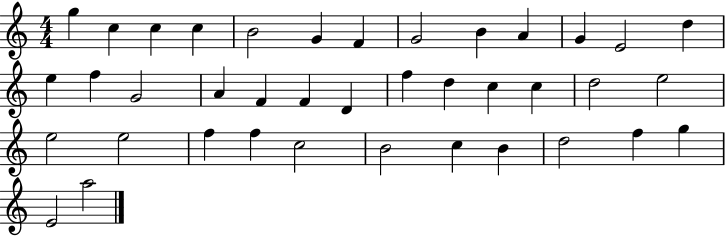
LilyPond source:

{
  \clef treble
  \numericTimeSignature
  \time 4/4
  \key c \major
  g''4 c''4 c''4 c''4 | b'2 g'4 f'4 | g'2 b'4 a'4 | g'4 e'2 d''4 | \break e''4 f''4 g'2 | a'4 f'4 f'4 d'4 | f''4 d''4 c''4 c''4 | d''2 e''2 | \break e''2 e''2 | f''4 f''4 c''2 | b'2 c''4 b'4 | d''2 f''4 g''4 | \break e'2 a''2 | \bar "|."
}